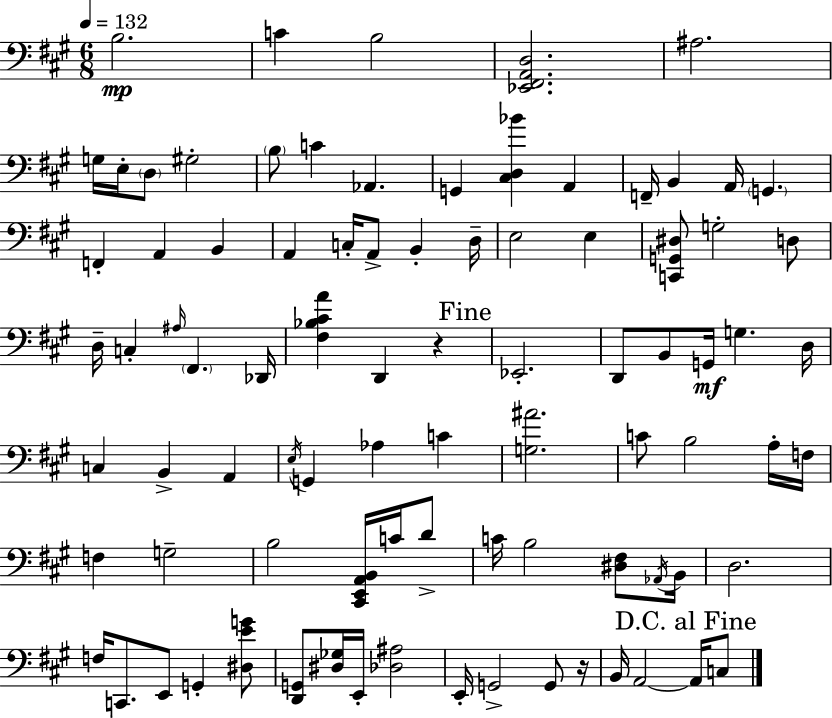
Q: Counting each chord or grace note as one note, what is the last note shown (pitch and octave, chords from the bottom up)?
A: C3